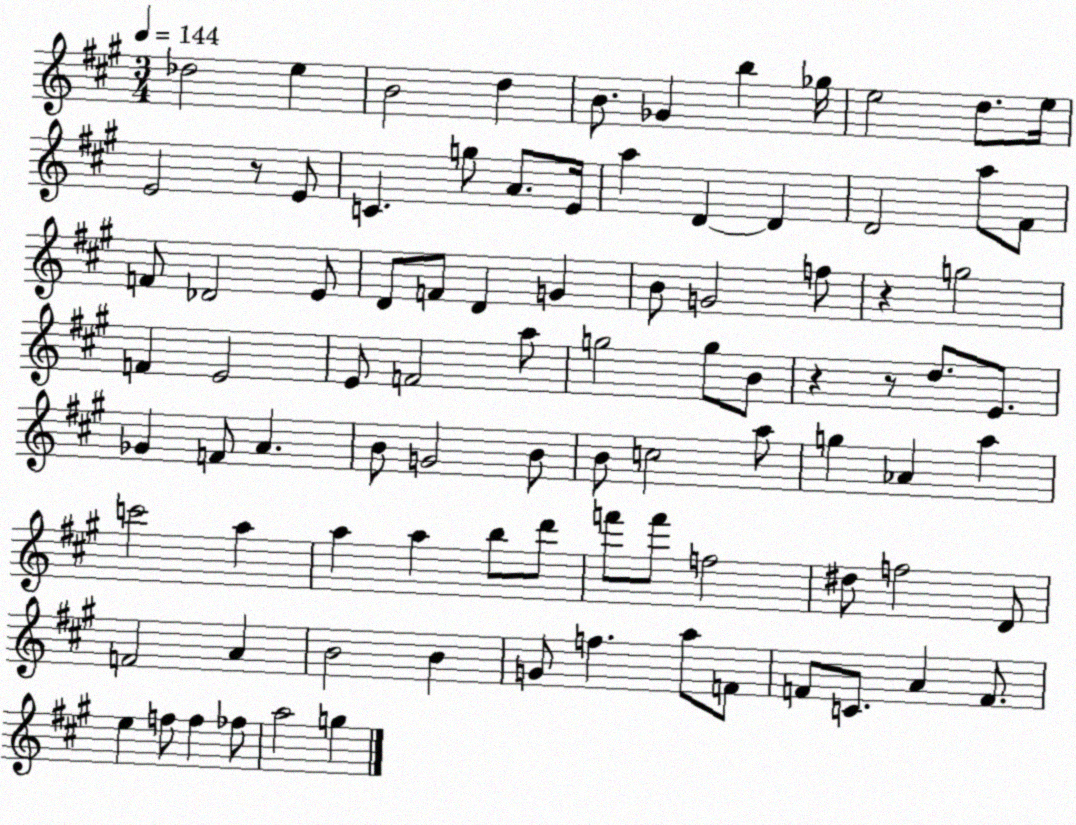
X:1
T:
M:3/4
L:1/8
Q:1/4=144
K:A
_d4 e2 | B4 d2 | B3/2 _G2 b2 _g/2 | e4 d3/2 e/2 |
E4 z E | =C3 =g A3/2 E/2 | a2 D2- D2 | D4 a F |
=F _D4 E | D =F D2 =G2 | B =G4 =f | z2 =g4 |
=F2 E4 | E =F4 a | =g4 =g B | z2 z d3/2 E3/2 |
_G2 =F A3 | B =G4 B | B =c4 a | =g2 _A2 =a2 |
=c'4 a2 | a2 a2 b d' | =f' =f' =f4 | ^d =f4 =D |
=F4 A2 | B4 B2 | =G =f3 a =F | =F =C3/2 A2 =F3/2 |
e2 =f =f2 _f | a4 =g2 |]